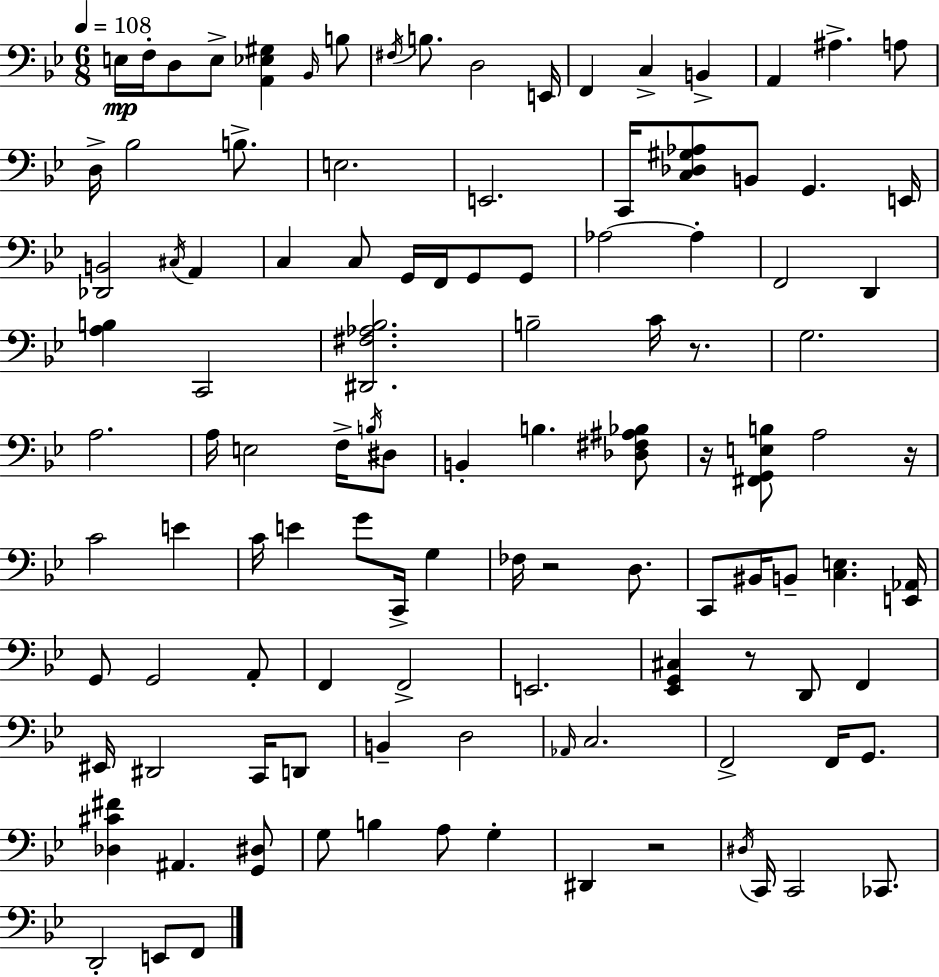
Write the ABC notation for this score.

X:1
T:
M:6/8
L:1/8
Q:1/4=108
K:Bb clef=bass
!mp!=E,/2 .F,/2 D, !accent!=E, [A,,_E,^G,]2 {B,,/2} =B, | {/^F,/2} =B,3/2 D,4 =E,,/2 | F,,2 !accent!C,2 !accent!=B,,2 | A,,2 !accent!^A,3 =A, |
!accent!D,/2 B,4 !accent!=B,3/2 | =E,6 | =E,,6 | C,,/2 [C,_D,^G,_A,] =B,, =G,,3 =E,,/2 |
[_D,,=B,,]4 {/^C,/2} A,,2 | C,2 C, G,,/2 F,,/2 G,, G,, | _A,4- ._A,2 | F,,4 D,,2 |
[A,=B,]2 C,,4 | [^D,,^F,_A,B,]6 | !tenuto!=B,4 C/2 z3/2 | G,6 |
A,6 | A,/2 =E,4 !accent!F,/2 {/=B,/2} ^D, | .=B,,2 =B,3 [_D,^F,^A,_B,] | z/2 [^F,,G,,=E,=B,] A,4 z/2 |
C4 =E2 | C/2 =E2 G !accent!C,,/2 G,2 | _F,/2 z4 D,3/2 | C,, ^B,,/2 !tenuto!=B,, [C,=E,]3 [=E,,_A,,]/2 |
G,, G,,4 .A,, | F,,2 !accent!F,,4 | =E,,6 | [E,,G,,^C,]2 z D,, F,,2 |
^E,,/2 ^D,,4 C,,/2 =D,, | !tenuto!=B,,2 D,4 | {_A,,/2} C,6 | !accent!F,,4 F,,/2 G,,3/2 |
[_D,^C^F]2 ^A,,3 [G,,^D,] | G, =B,2 A, .G,2 | ^D,,2 z4 | {/^D,/2} C,,/2 C,,4 _C,,3/2 |
.D,,4 =E,, F,, |]